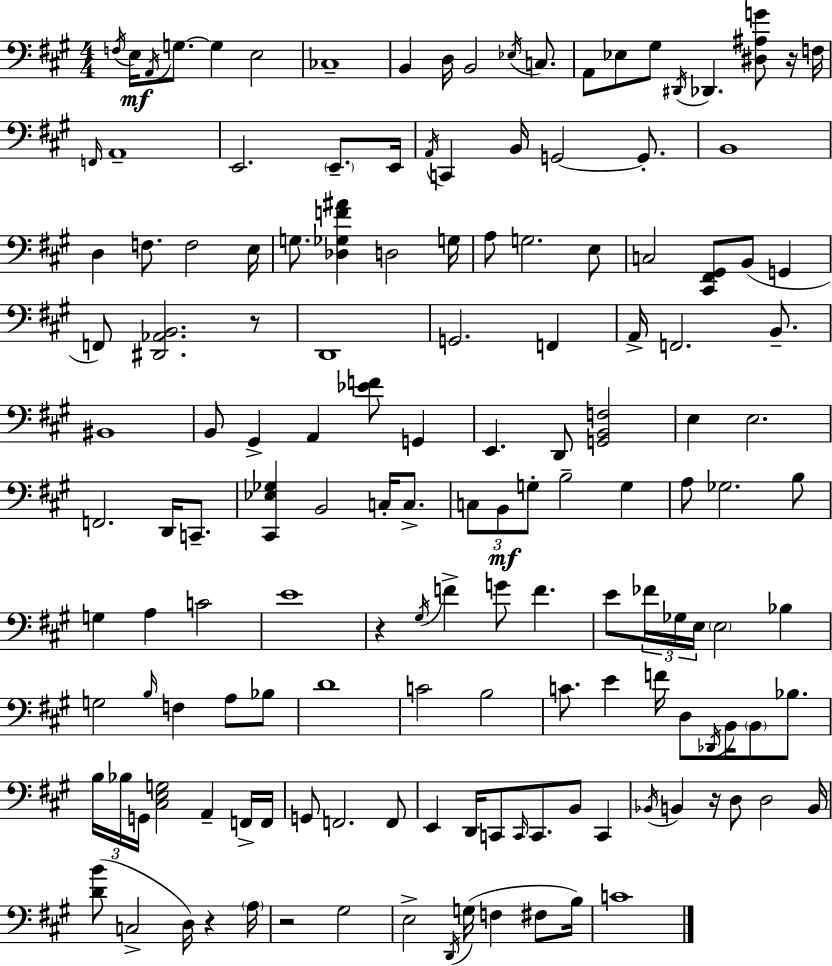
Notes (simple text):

{F3/s} E3/s {A2/s} G3/e. G3/q E3/h Cb3/w B2/q D3/s B2/h {Eb3/s} C3/e. A2/e Eb3/e G#3/e {D#2/s} Db2/q. [D#3,A#3,G4]/e R/s F3/s {F2/s} A2/w E2/h. E2/e. E2/s {A2/s} C2/q B2/s G2/h G2/e. B2/w D3/q F3/e. F3/h E3/s G3/e. [Db3,Gb3,F4,A#4]/q D3/h G3/s A3/e G3/h. E3/e C3/h [C#2,F#2,G#2]/e B2/e G2/q F2/e [D#2,Ab2,B2]/h. R/e D2/w G2/h. F2/q A2/s F2/h. B2/e. B#2/w B2/e G#2/q A2/q [Eb4,F4]/e G2/q E2/q. D2/e [G2,B2,F3]/h E3/q E3/h. F2/h. D2/s C2/e. [C#2,Eb3,Gb3]/q B2/h C3/s C3/e. 3(C3/e B2/e G3/e) B3/h G3/q A3/e Gb3/h. B3/e G3/q A3/q C4/h E4/w R/q {G#3/s} F4/q G4/e F4/q. E4/e 3(Fb4/s Gb3/s E3/s) E3/h Bb3/q G3/h {B3/s} F3/q A3/e Bb3/e D4/w C4/h B3/h C4/e. E4/q F4/s D3/e {Db2/s} B2/s B2/e Bb3/e. 3(B3/s Bb3/s G2/s) [C#3,E3,G3]/h A2/q F2/s F2/s G2/e F2/h. F2/e E2/q D2/s C2/e {C2/s} C2/e. B2/e C2/q {Bb2/s} B2/q R/s D3/e D3/h B2/s [D4,B4]/e C3/h D3/s R/q A3/s R/h G#3/h E3/h {D2/s} G3/s F3/q F#3/e B3/s C4/w